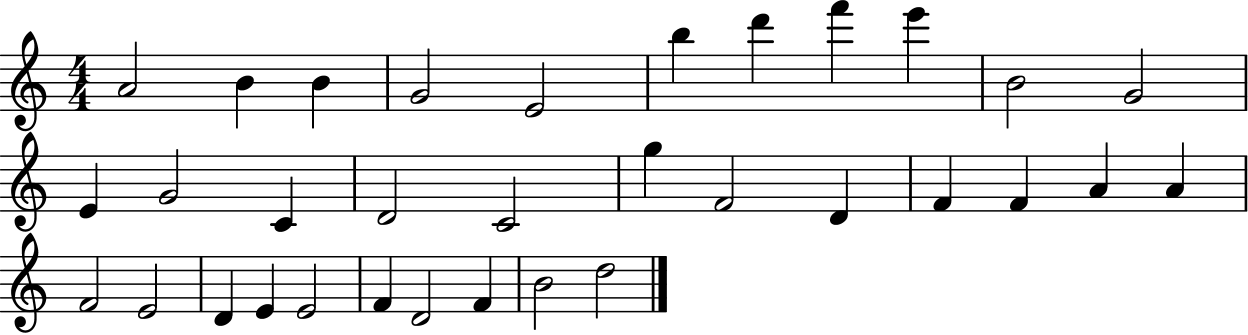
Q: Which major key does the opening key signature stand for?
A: C major